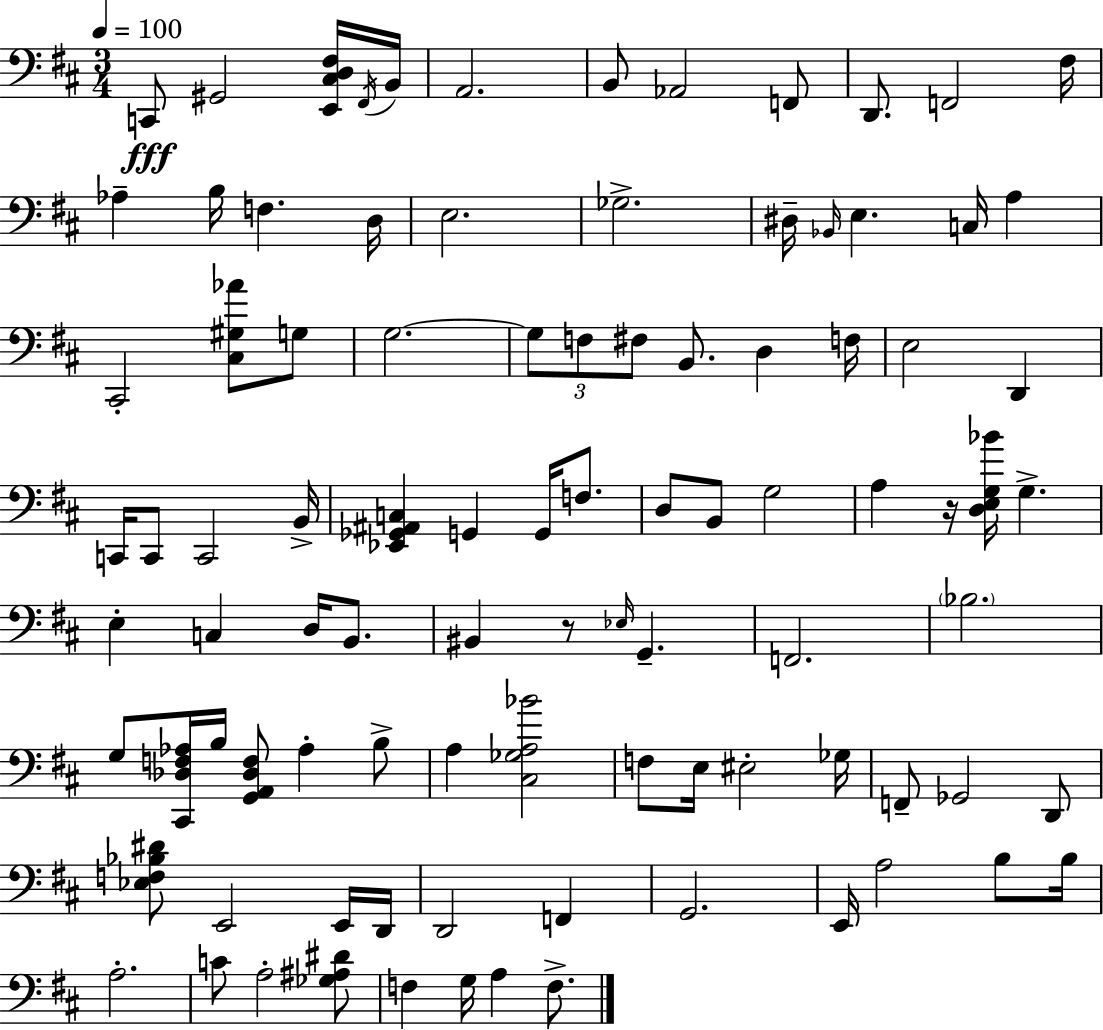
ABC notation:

X:1
T:
M:3/4
L:1/8
Q:1/4=100
K:D clef=bass
!fff!=C,, ^G,,4 [E,,^C,D,F,]/2 {/F,,/2} B,,/2 | A,,6 | B,, _A,,4 =F,, | D,,3/2 =F,,4 ^F,/2 |
!tenuto!_A,2 B,/2 =F,3 D,/2 | E,6 | !accent!_G,6 | !tenuto!^D,/2 {_B,,/2} E,3 =C,/2 A,2 |
.C,,4 [C,^G,_A] =G, | G,6- | (3G, =F, ^F, B,,3/2 D,2 =F,/2 | E,4 D,,2 |
=C,,/2 =C,, =C,,4 !accent!B,,/2 | [_E,,_G,,^A,,=C,]2 =G,,2 =G,,/2 =F,3/2 | D, B,, G,4 | A,2 z/2 [D,E,G,_B]/2 !accent!G,3 |
.E,2 =C,2 D,/2 B,,3/2 | ^B,,2 z {_E,/2} !tenuto!G,,3 | =F,,6 | _B,6 |
G, [C,,_D,=F,_A,]/2 B,/2 [G,,=A,,_D,=F,] ._A,2 !accent!B, | A,2 [C,_G,A,_B]4 | =F, E,/2 .^E,4 _G,/2 | !tenuto!=F,, _G,,4 D,, |
[_E,=F,_B,^D] =E,,4 =E,,/2 =D,,/2 | D,,4 =F,,2 | G,,6 | E,,/2 A,4 B, B,/2 |
.A,6 | =C .A,4 [_G,^A,^D] | =F,2 G,/2 A,2 !accent!=F,3/2 |]